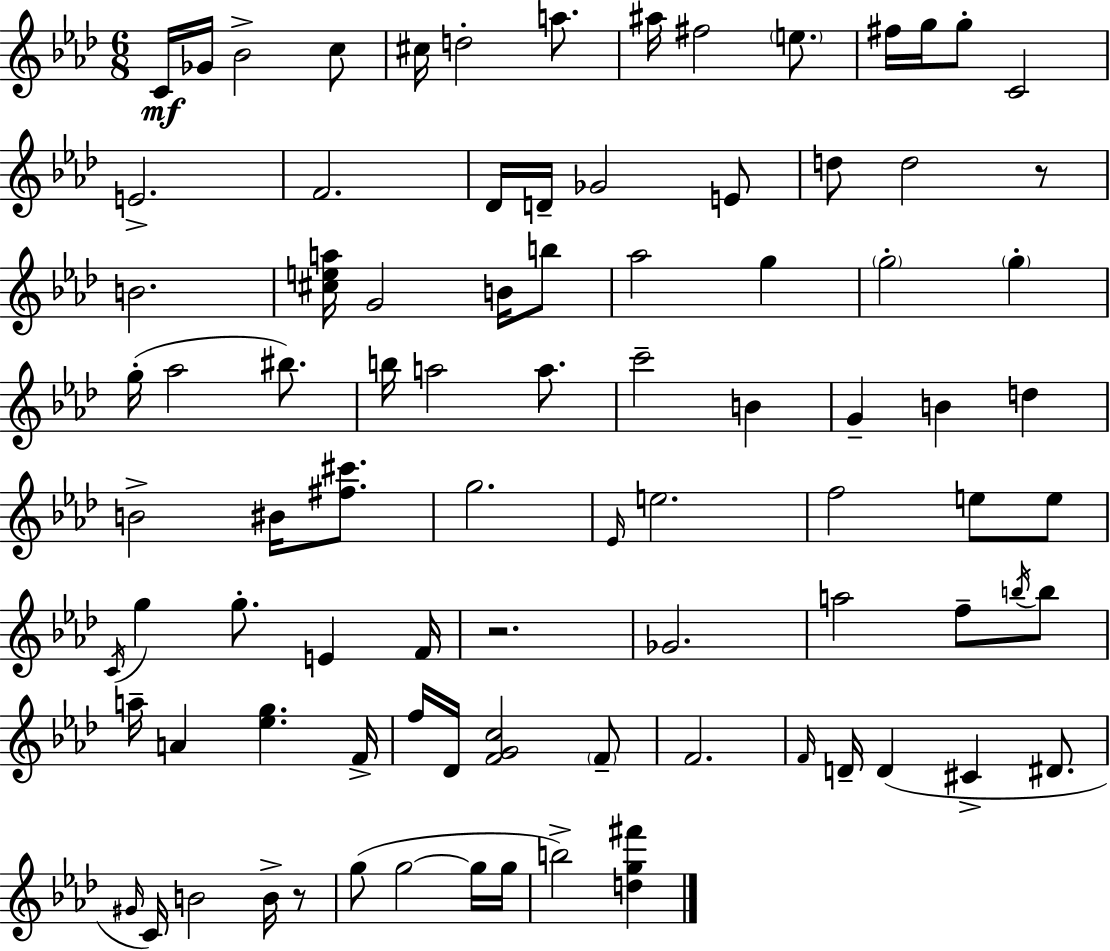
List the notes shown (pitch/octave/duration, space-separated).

C4/s Gb4/s Bb4/h C5/e C#5/s D5/h A5/e. A#5/s F#5/h E5/e. F#5/s G5/s G5/e C4/h E4/h. F4/h. Db4/s D4/s Gb4/h E4/e D5/e D5/h R/e B4/h. [C#5,E5,A5]/s G4/h B4/s B5/e Ab5/h G5/q G5/h G5/q G5/s Ab5/h B#5/e. B5/s A5/h A5/e. C6/h B4/q G4/q B4/q D5/q B4/h B#4/s [F#5,C#6]/e. G5/h. {Eb4/s} E5/h. F5/h E5/e E5/e {C4/s} G5/q G5/e. E4/q F4/s R/h. Gb4/h. A5/h F5/e {B5/s} B5/e A5/s A4/q [Eb5,G5]/q. F4/s F5/s Db4/s [F4,G4,C5]/h F4/e F4/h. {F4/s} D4/s D4/q C#4/q D#4/e. {G#4/s} C4/s B4/h B4/s R/e G5/e G5/h G5/s G5/s B5/h [D5,G5,F#6]/q